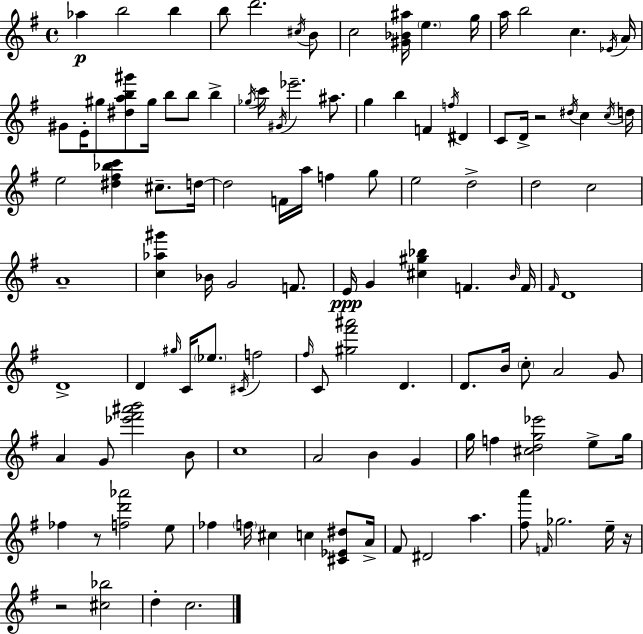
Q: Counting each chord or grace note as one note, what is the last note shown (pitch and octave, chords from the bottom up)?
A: C5